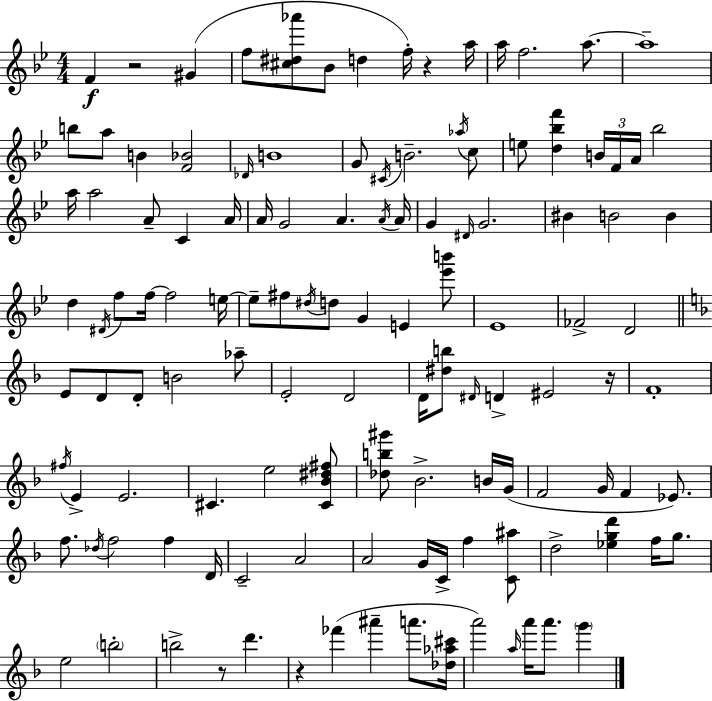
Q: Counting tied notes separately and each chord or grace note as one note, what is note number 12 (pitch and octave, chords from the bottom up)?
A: A5